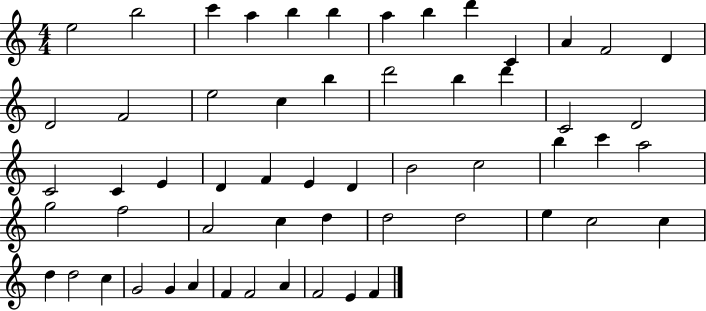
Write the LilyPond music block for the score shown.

{
  \clef treble
  \numericTimeSignature
  \time 4/4
  \key c \major
  e''2 b''2 | c'''4 a''4 b''4 b''4 | a''4 b''4 d'''4 c'4 | a'4 f'2 d'4 | \break d'2 f'2 | e''2 c''4 b''4 | d'''2 b''4 d'''4 | c'2 d'2 | \break c'2 c'4 e'4 | d'4 f'4 e'4 d'4 | b'2 c''2 | b''4 c'''4 a''2 | \break g''2 f''2 | a'2 c''4 d''4 | d''2 d''2 | e''4 c''2 c''4 | \break d''4 d''2 c''4 | g'2 g'4 a'4 | f'4 f'2 a'4 | f'2 e'4 f'4 | \break \bar "|."
}